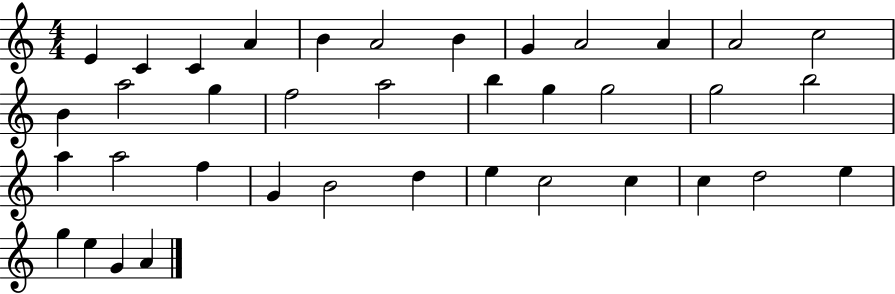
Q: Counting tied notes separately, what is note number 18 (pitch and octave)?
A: B5